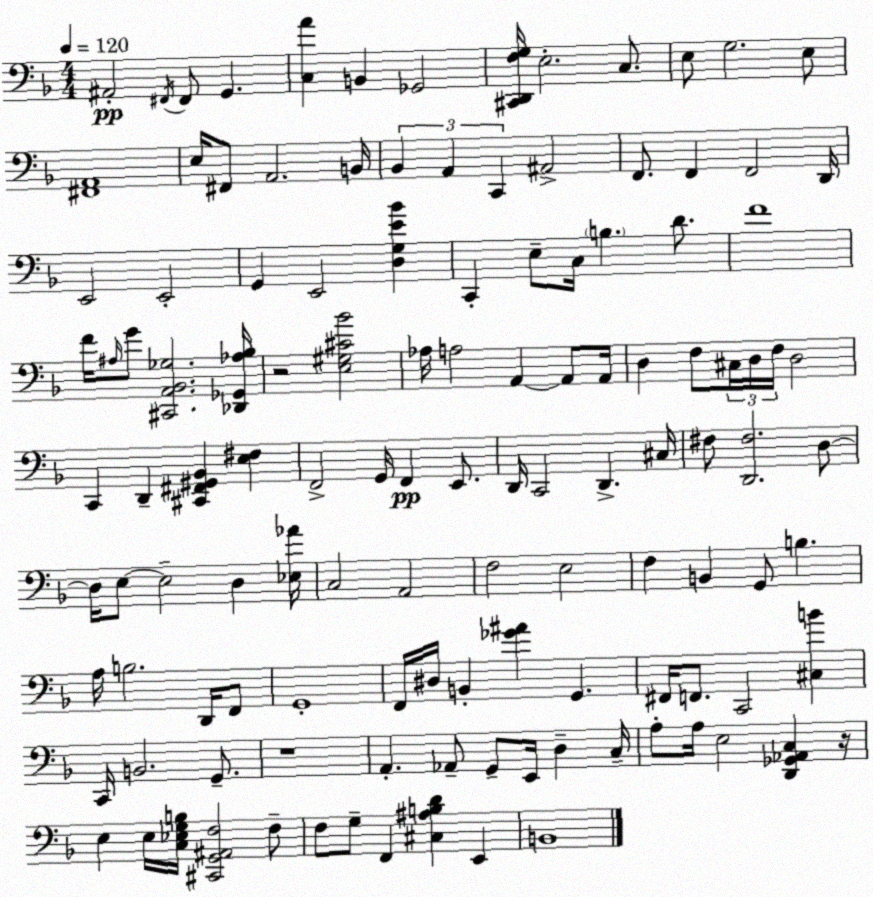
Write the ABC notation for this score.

X:1
T:
M:4/4
L:1/8
Q:1/4=120
K:F clef=bass
!pp!.^A,,4 {/^F,,/2} ^F,, G,,3 | [C,A]2 =B,,2 _G,,4 | [^C,,D,,F,G,]/2 .E,6 =C,3/2 | E, G,6 E, |
[^F,,A,,]8 | E,/2 ^F,, A,,6 =B,,/2 | (3B,,2 A,,2 C,,2 !accent!^A,,4 | F,,3/2 F,,2 F,,4 D,,/2 |
E,,4 .E,,4 | G,,2 E,,4 [D,G,EB]2 | .C,,2 !tenuto!E, C,/2 =B,3 D3/2 | F8 |
F/2 {^A,/2} G [^C,,=A,,B,,_G,]6 [_D,,_G,,_A,B,]/2 | z4 [E,^G,^CB]4 | _A,/2 =A,4 =A,,2- =A,, =A,,/2 | D,2 F, (3^C,/2 D,/2 F,/2 D,4 |
C,,2 !tenuto!D,,2 [^C,,^F,,^G,,B,,]2 [E,^F,]2 | !accent!F,,4 G,,/2 !pp!F,,2 E,,3/2 | D,,/2 C,,4 !accent!D,,3 ^C,/2 | ^F, [D,,^F,]6 D,- |
D,/2 E,- !tenuto!E,4 D,2 [_E,_A]/2 | C,4 A,,4 | F,4 E,4 | F,2 =B,,2 G,, =B,3 |
A,/2 =B,6 D,,/2 F,, | .G,,8 | F,,/2 ^D,/2 .=B,,2 [_G^A]2 =G,,3 | ^F,,/2 =F,,3/2 C,,4 [^C,=B]2 |
C,,/2 =B,,6 !tenuto!G,,3/2 | z8 | .A,,3 !tenuto!_A,, !tenuto!G,, E,,/2 !tenuto!D,2 !tenuto!C,/2 | .A, A,/2 E,4 [D,,_G,,_A,,C,]2 z/2 |
E,2 E,/2 [C,_E,G,=B,]/2 [^C,,G,,^A,,F,]4 !tenuto!F, | F, !tenuto!G, F,,2 [^C,^A,=B,D]2 E,,2 | =B,,8 |]